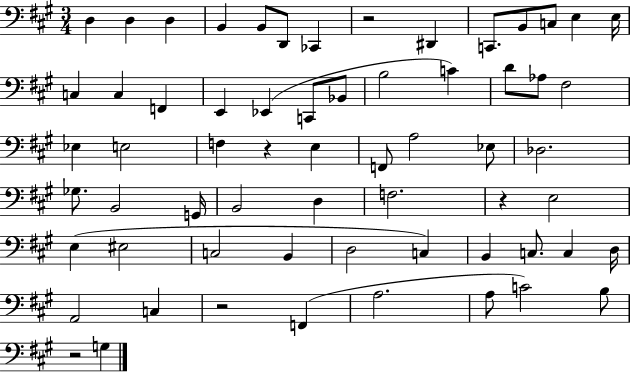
X:1
T:
M:3/4
L:1/8
K:A clef=bass
D,2 D,2 D,2 | B,,2 B,, D,, _C,,2 | z4 ^D,,2 | =C,,3/2 B,, =C, E,2 E,/2 |
=C,2 =C,2 =F,,2 | E,,2 (_E,,2 =C,, _B,, | B,4 =C2) | D _A, F,4 |
_E,2 =E,4 | =F,2 z2 E,2 | =F,, A,4 _E, | _D,6 |
_G,3/2 B,,4 =G,,/2 | B,,4 D,2 | =F,6 | z2 E,4 |
(E,2 ^E,4 | =C,4 B,,2 | D,4 =C,2) | B,,2 =C,3/2 =C,2 D,/2 |
A,,4 =C,2 | z4 (=F,,2 | A,6 | A, =C4) B, |
z4 =G,2 |]